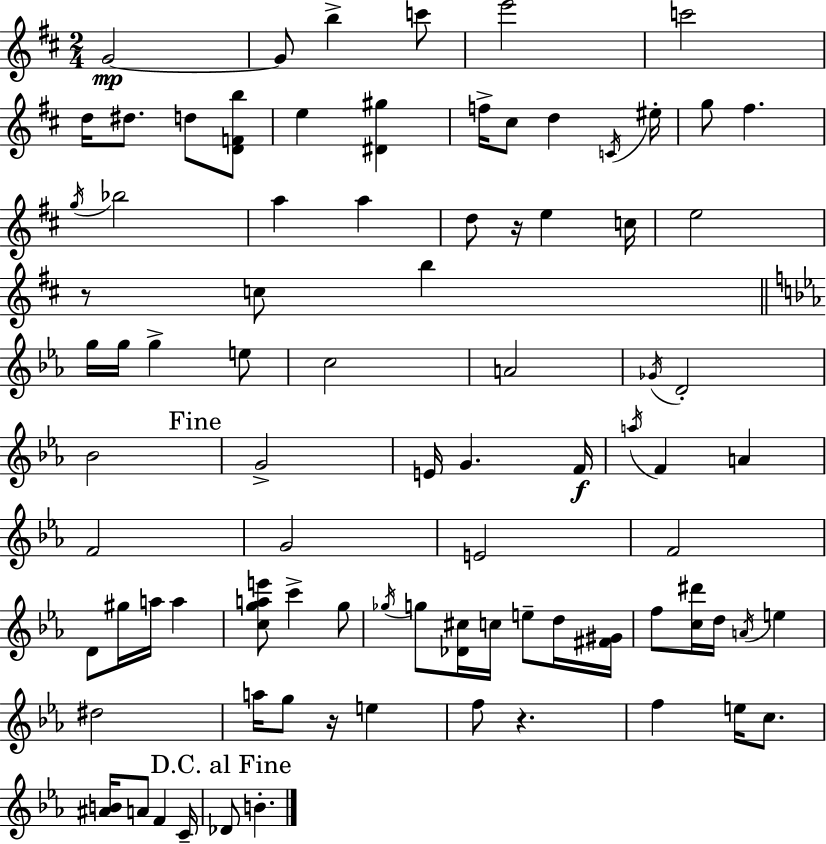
{
  \clef treble
  \numericTimeSignature
  \time 2/4
  \key d \major
  g'2~\mp | g'8 b''4-> c'''8 | e'''2 | c'''2 | \break d''16 dis''8. d''8 <d' f' b''>8 | e''4 <dis' gis''>4 | f''16-> cis''8 d''4 \acciaccatura { c'16 } eis''16-. | g''8 fis''4. | \break \acciaccatura { g''16 } bes''2 | a''4 a''4 | d''8 r16 e''4 c''16 | e''2 | \break r8 c''8 b''4 | \bar "||" \break \key ees \major g''16 g''16 g''4-> e''8 | c''2 | a'2 | \acciaccatura { ges'16 } d'2-. | \break bes'2 | \once \override Score.RehearsalMark.break-visibility = #begin-of-line-invisible \once \override Score.RehearsalMark.self-alignment-X = #RIGHT \mark "Fine" g'2-> | e'16 g'4. f'16\f | \acciaccatura { a''16 } f'4 a'4 | \break f'2 | g'2 | e'2 | f'2 | \break d'8 gis''16 a''16 a''4 | <c'' g'' a'' e'''>8 c'''4-> g''8 | \acciaccatura { ges''16 } g''8 <des' cis''>16 c''16 e''8-- d''16 <fis' gis'>16 | f''8 <c'' dis'''>16 d''16 \acciaccatura { a'16 } e''4 | \break dis''2 | a''16 g''8 r16 e''4 | f''8 r4. | f''4 e''16 c''8. | \break <ais' b'>16 a'8 f'4 c'16-- | des'8 b'4.-. | \once \override Score.RehearsalMark.break-visibility = #begin-of-line-invisible \once \override Score.RehearsalMark.self-alignment-X = #RIGHT \mark "D.C. al Fine" \bar "|."
}